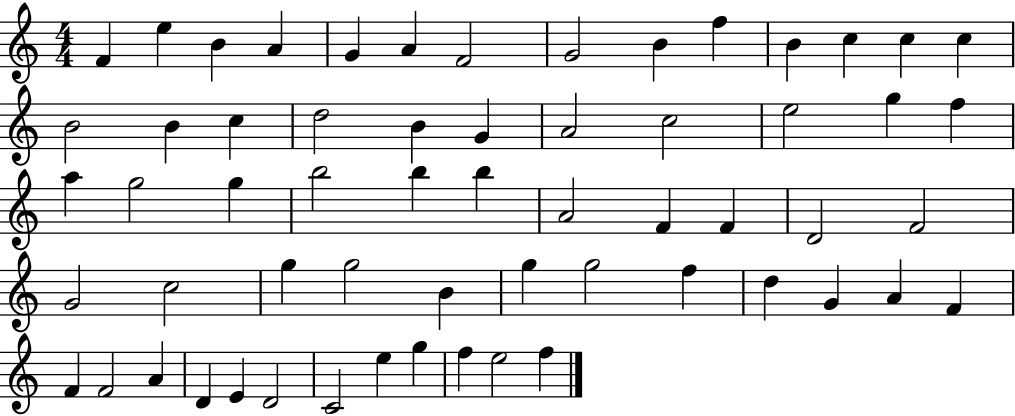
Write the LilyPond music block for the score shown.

{
  \clef treble
  \numericTimeSignature
  \time 4/4
  \key c \major
  f'4 e''4 b'4 a'4 | g'4 a'4 f'2 | g'2 b'4 f''4 | b'4 c''4 c''4 c''4 | \break b'2 b'4 c''4 | d''2 b'4 g'4 | a'2 c''2 | e''2 g''4 f''4 | \break a''4 g''2 g''4 | b''2 b''4 b''4 | a'2 f'4 f'4 | d'2 f'2 | \break g'2 c''2 | g''4 g''2 b'4 | g''4 g''2 f''4 | d''4 g'4 a'4 f'4 | \break f'4 f'2 a'4 | d'4 e'4 d'2 | c'2 e''4 g''4 | f''4 e''2 f''4 | \break \bar "|."
}